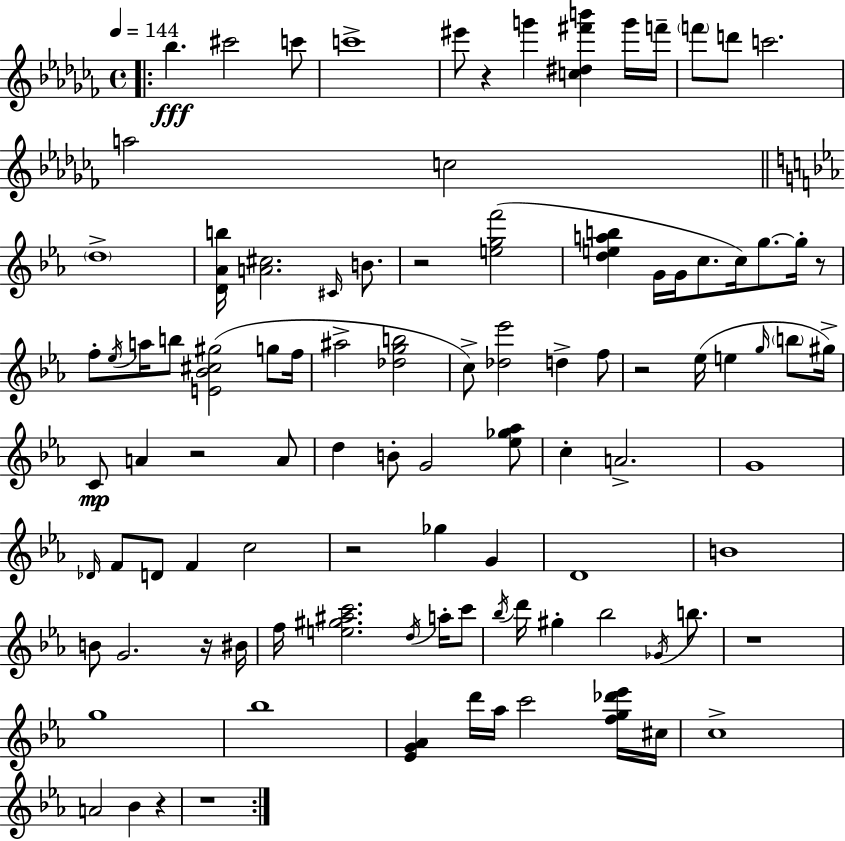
Bb5/q. C#6/h C6/e C6/w E#6/e R/q G6/q [C5,D#5,F#6,B6]/q G6/s F6/s F6/e D6/e C6/h. A5/h C5/h D5/w [D4,Ab4,B5]/s [A4,C#5]/h. {C#4/s} B4/e. R/h [E5,G5,F6]/h [D5,E5,A5,B5]/q G4/s G4/s C5/e. C5/s G5/e. G5/s R/e F5/e {Eb5/s} A5/s B5/e [E4,Bb4,C#5,G#5]/h G5/e F5/s A#5/h [Db5,G5,B5]/h C5/e [Db5,Eb6]/h D5/q F5/e R/h Eb5/s E5/q {G5/s} B5/e G#5/s C4/e A4/q R/h A4/e D5/q B4/e G4/h [Eb5,Gb5,Ab5]/e C5/q A4/h. G4/w {Db4/s} F4/e D4/e F4/q C5/h R/h Gb5/q G4/q D4/w B4/w B4/e G4/h. R/s B#4/s F5/s [E5,G#5,A#5,C6]/h. {D5/s} A5/s C6/e {Bb5/s} D6/s G#5/q Bb5/h {Gb4/s} B5/e. R/w G5/w Bb5/w [Eb4,G4,Ab4]/q D6/s Ab5/s C6/h [F5,G5,Db6,Eb6]/s C#5/s C5/w A4/h Bb4/q R/q R/w